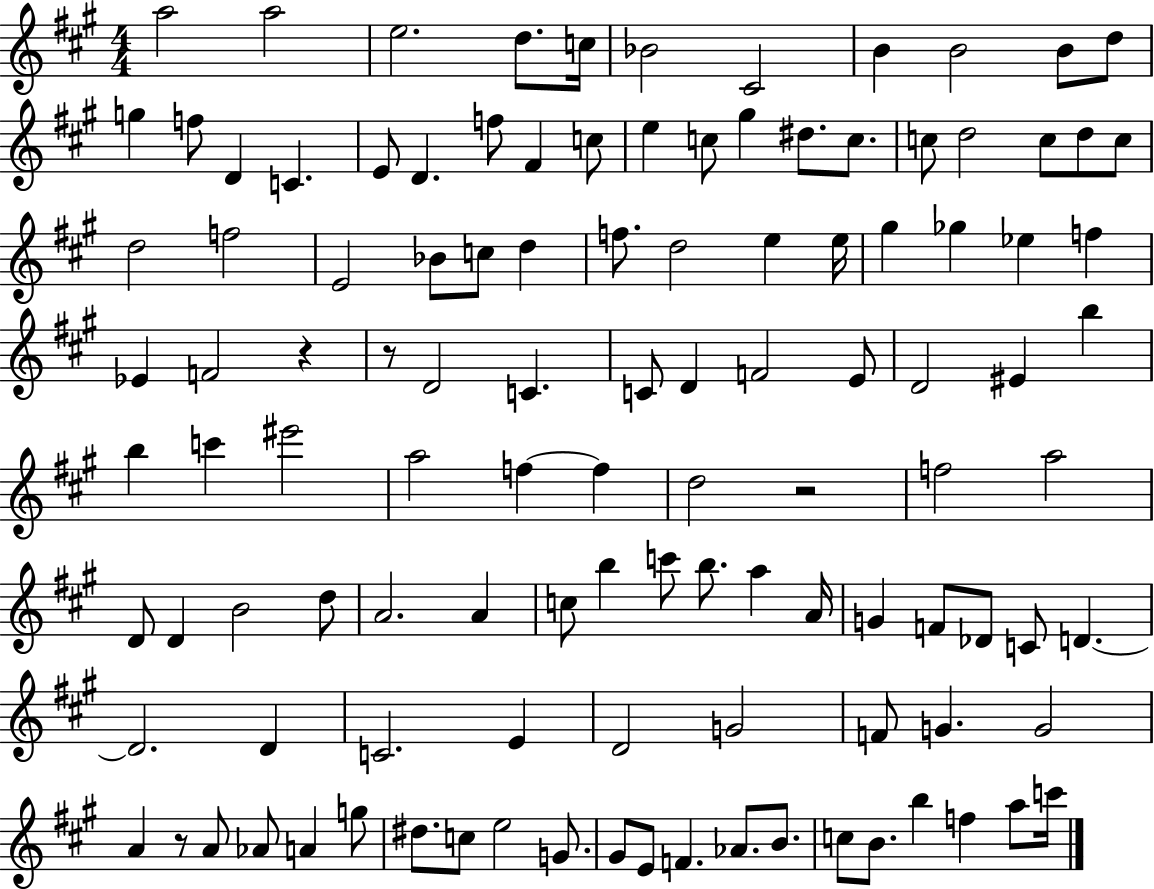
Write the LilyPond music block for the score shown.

{
  \clef treble
  \numericTimeSignature
  \time 4/4
  \key a \major
  a''2 a''2 | e''2. d''8. c''16 | bes'2 cis'2 | b'4 b'2 b'8 d''8 | \break g''4 f''8 d'4 c'4. | e'8 d'4. f''8 fis'4 c''8 | e''4 c''8 gis''4 dis''8. c''8. | c''8 d''2 c''8 d''8 c''8 | \break d''2 f''2 | e'2 bes'8 c''8 d''4 | f''8. d''2 e''4 e''16 | gis''4 ges''4 ees''4 f''4 | \break ees'4 f'2 r4 | r8 d'2 c'4. | c'8 d'4 f'2 e'8 | d'2 eis'4 b''4 | \break b''4 c'''4 eis'''2 | a''2 f''4~ f''4 | d''2 r2 | f''2 a''2 | \break d'8 d'4 b'2 d''8 | a'2. a'4 | c''8 b''4 c'''8 b''8. a''4 a'16 | g'4 f'8 des'8 c'8 d'4.~ | \break d'2. d'4 | c'2. e'4 | d'2 g'2 | f'8 g'4. g'2 | \break a'4 r8 a'8 aes'8 a'4 g''8 | dis''8. c''8 e''2 g'8. | gis'8 e'8 f'4. aes'8. b'8. | c''8 b'8. b''4 f''4 a''8 c'''16 | \break \bar "|."
}